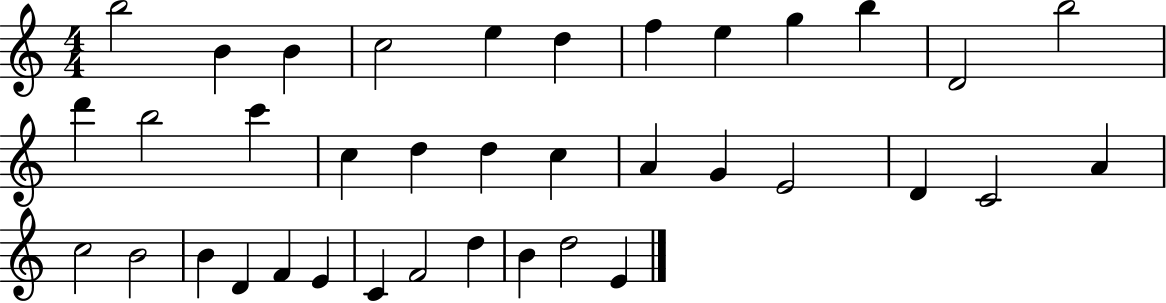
{
  \clef treble
  \numericTimeSignature
  \time 4/4
  \key c \major
  b''2 b'4 b'4 | c''2 e''4 d''4 | f''4 e''4 g''4 b''4 | d'2 b''2 | \break d'''4 b''2 c'''4 | c''4 d''4 d''4 c''4 | a'4 g'4 e'2 | d'4 c'2 a'4 | \break c''2 b'2 | b'4 d'4 f'4 e'4 | c'4 f'2 d''4 | b'4 d''2 e'4 | \break \bar "|."
}